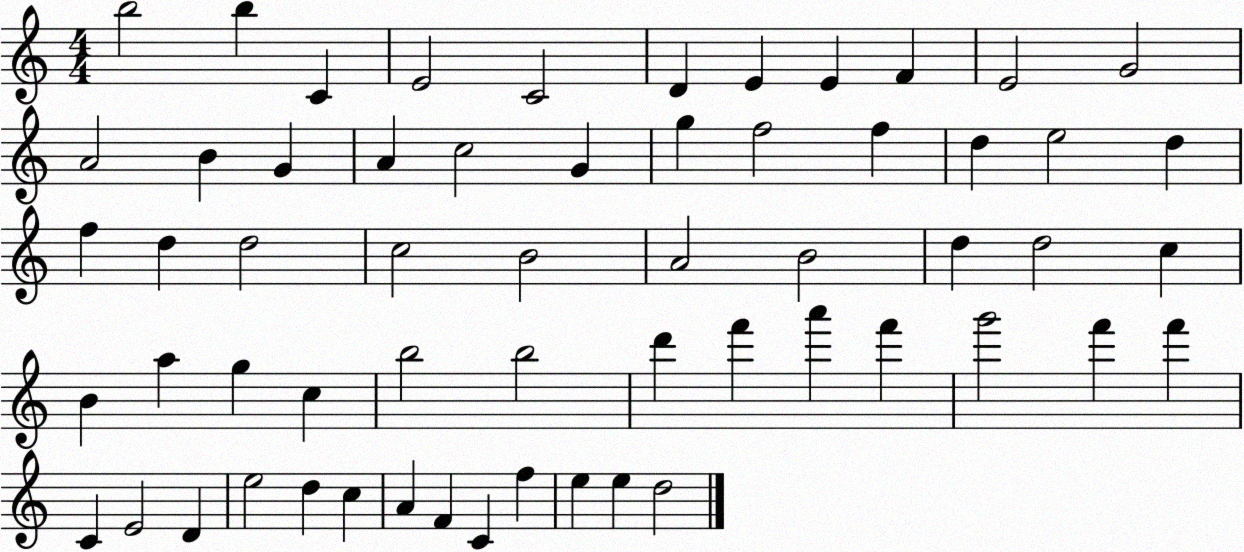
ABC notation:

X:1
T:
M:4/4
L:1/8
K:C
b4 b2 C2 | E4 C4 | D2 E2 E2 F2 | E4 G4 |
A4 B2 G2 | A2 c4 G2 | g2 f4 f2 | d2 e4 d2 |
f2 d2 d4 | c4 B4 | A4 B4 | d2 d4 c2 |
B2 a2 g2 c2 | b4 b4 | d'2 f'2 a'2 f'2 | g'4 f'2 f'2 |
C2 E4 D2 | e4 d2 c2 | A2 F2 C2 f2 | e2 e2 d4 |]